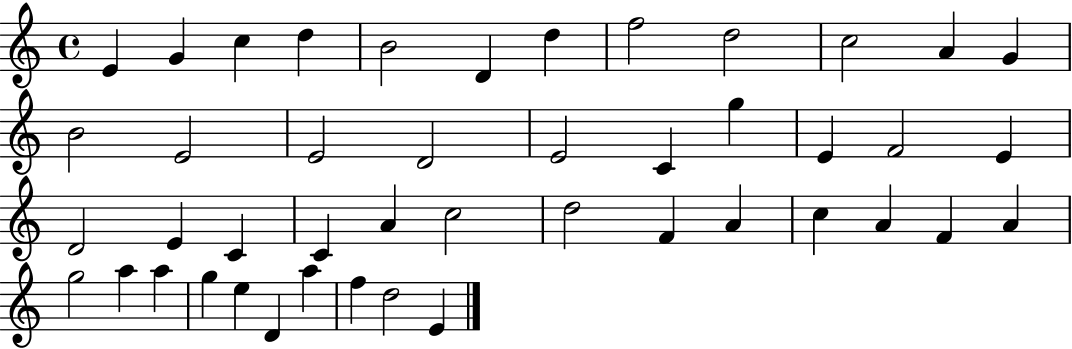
{
  \clef treble
  \time 4/4
  \defaultTimeSignature
  \key c \major
  e'4 g'4 c''4 d''4 | b'2 d'4 d''4 | f''2 d''2 | c''2 a'4 g'4 | \break b'2 e'2 | e'2 d'2 | e'2 c'4 g''4 | e'4 f'2 e'4 | \break d'2 e'4 c'4 | c'4 a'4 c''2 | d''2 f'4 a'4 | c''4 a'4 f'4 a'4 | \break g''2 a''4 a''4 | g''4 e''4 d'4 a''4 | f''4 d''2 e'4 | \bar "|."
}